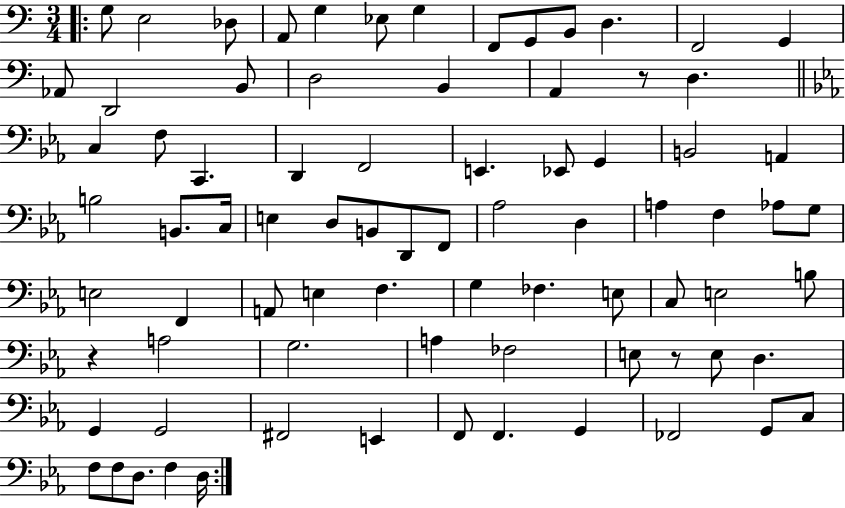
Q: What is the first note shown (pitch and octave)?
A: G3